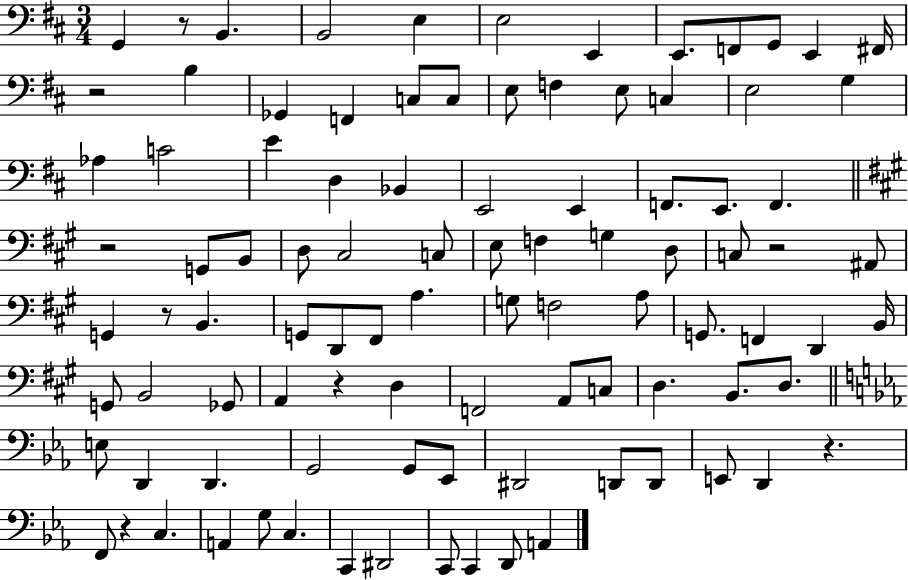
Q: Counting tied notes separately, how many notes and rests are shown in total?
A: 97